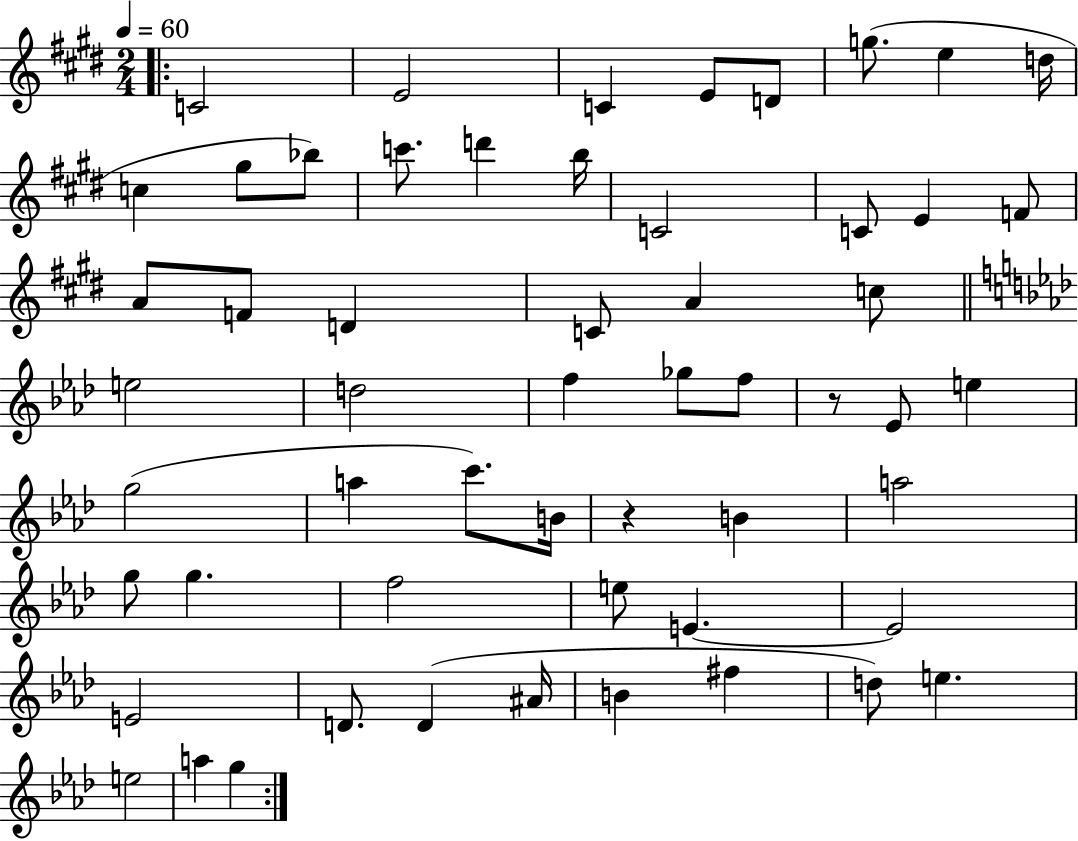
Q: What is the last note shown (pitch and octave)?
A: G5